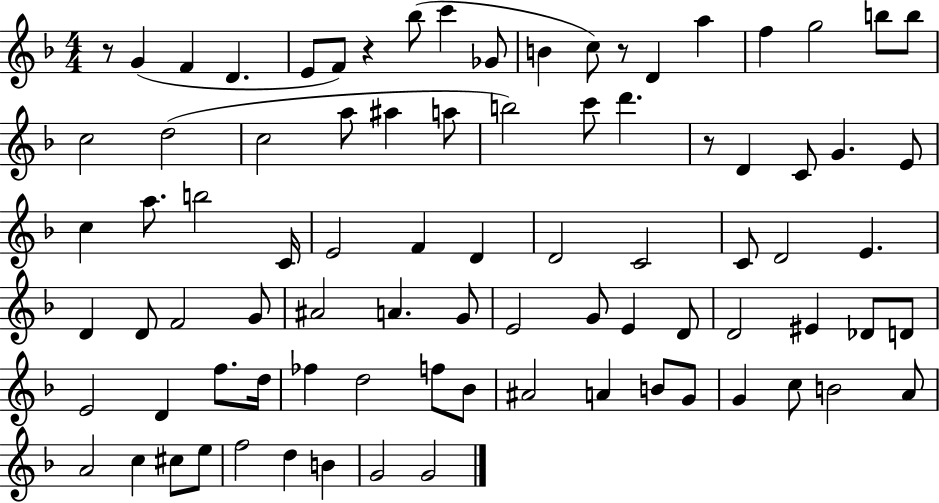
R/e G4/q F4/q D4/q. E4/e F4/e R/q Bb5/e C6/q Gb4/e B4/q C5/e R/e D4/q A5/q F5/q G5/h B5/e B5/e C5/h D5/h C5/h A5/e A#5/q A5/e B5/h C6/e D6/q. R/e D4/q C4/e G4/q. E4/e C5/q A5/e. B5/h C4/s E4/h F4/q D4/q D4/h C4/h C4/e D4/h E4/q. D4/q D4/e F4/h G4/e A#4/h A4/q. G4/e E4/h G4/e E4/q D4/e D4/h E#4/q Db4/e D4/e E4/h D4/q F5/e. D5/s Fb5/q D5/h F5/e Bb4/e A#4/h A4/q B4/e G4/e G4/q C5/e B4/h A4/e A4/h C5/q C#5/e E5/e F5/h D5/q B4/q G4/h G4/h